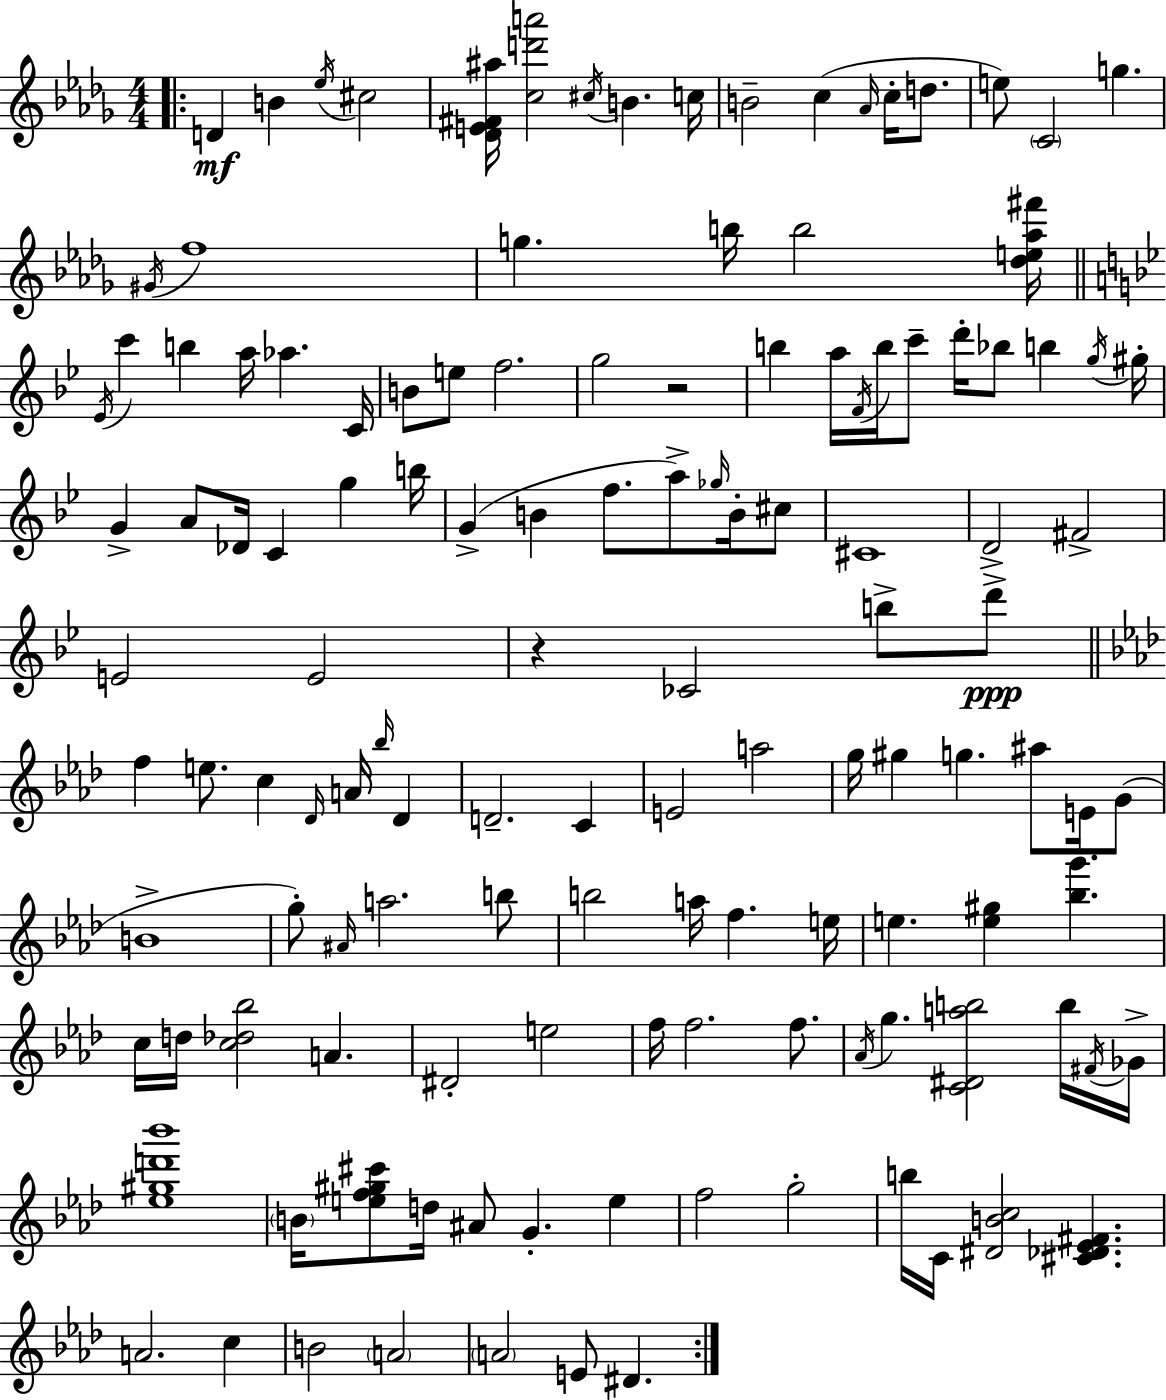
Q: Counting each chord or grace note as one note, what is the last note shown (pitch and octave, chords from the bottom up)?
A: D#4